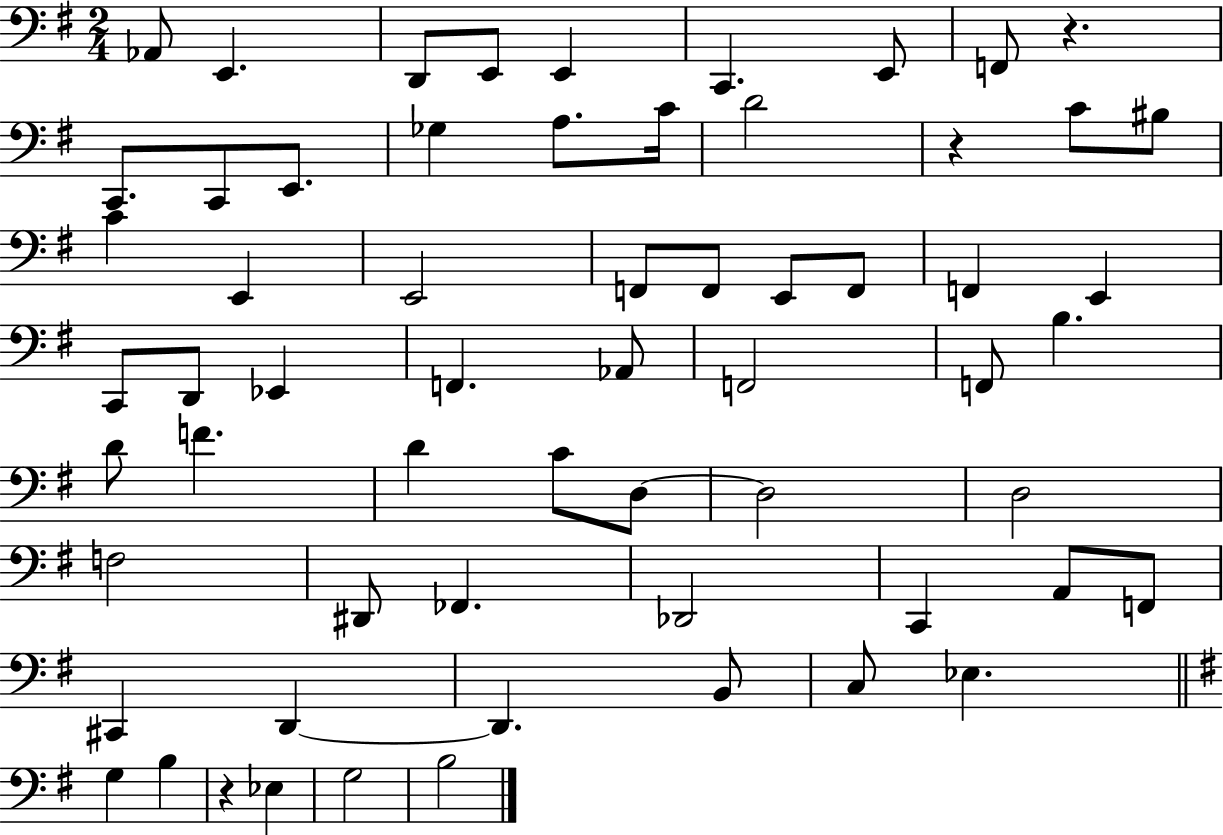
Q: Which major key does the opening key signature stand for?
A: G major